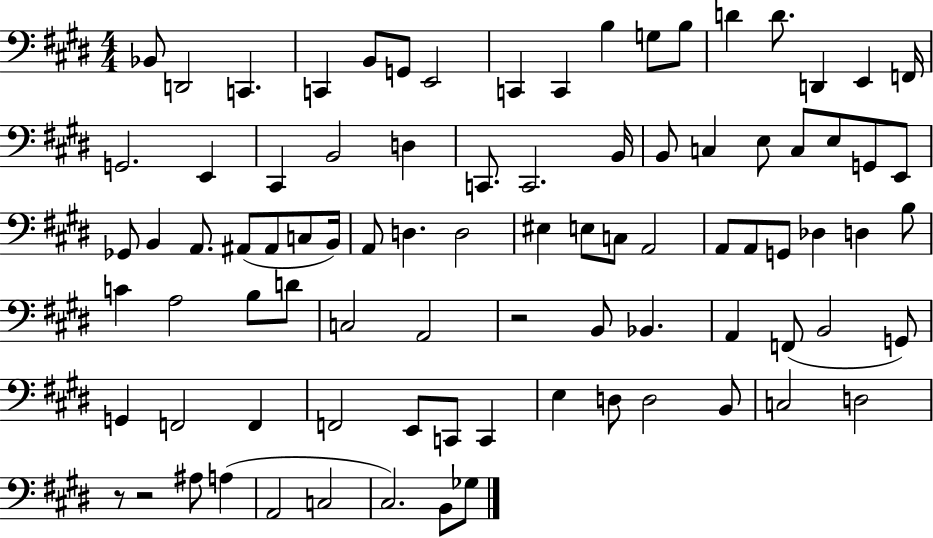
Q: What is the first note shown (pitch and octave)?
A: Bb2